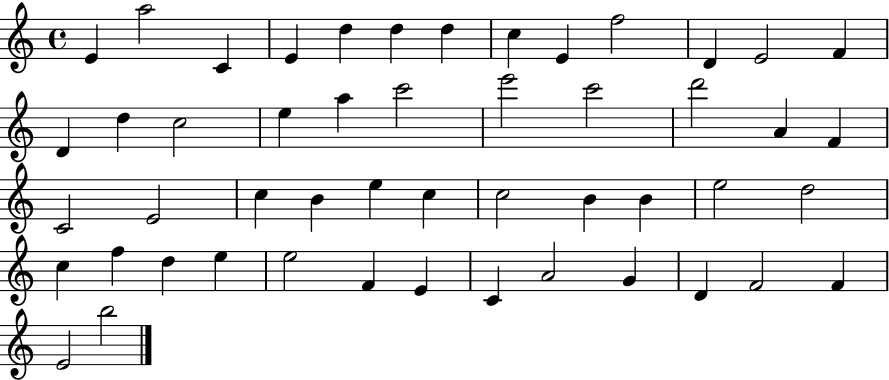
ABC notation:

X:1
T:
M:C
L:1/8
K:C
E2 a4 C2 | E2 d2 d2 d2 | c2 E2 f4 | D2 E4 F2 |
D2 d2 c4 | e2 a2 c'4 | e'4 c'4 | d'4 A2 F2 |
C4 E4 | c2 B2 e2 c2 | c4 B2 B2 | e4 d4 |
c2 f2 d2 e2 | e4 F2 E2 | C2 A4 G2 | D2 F4 F2 |
E4 b4 |]